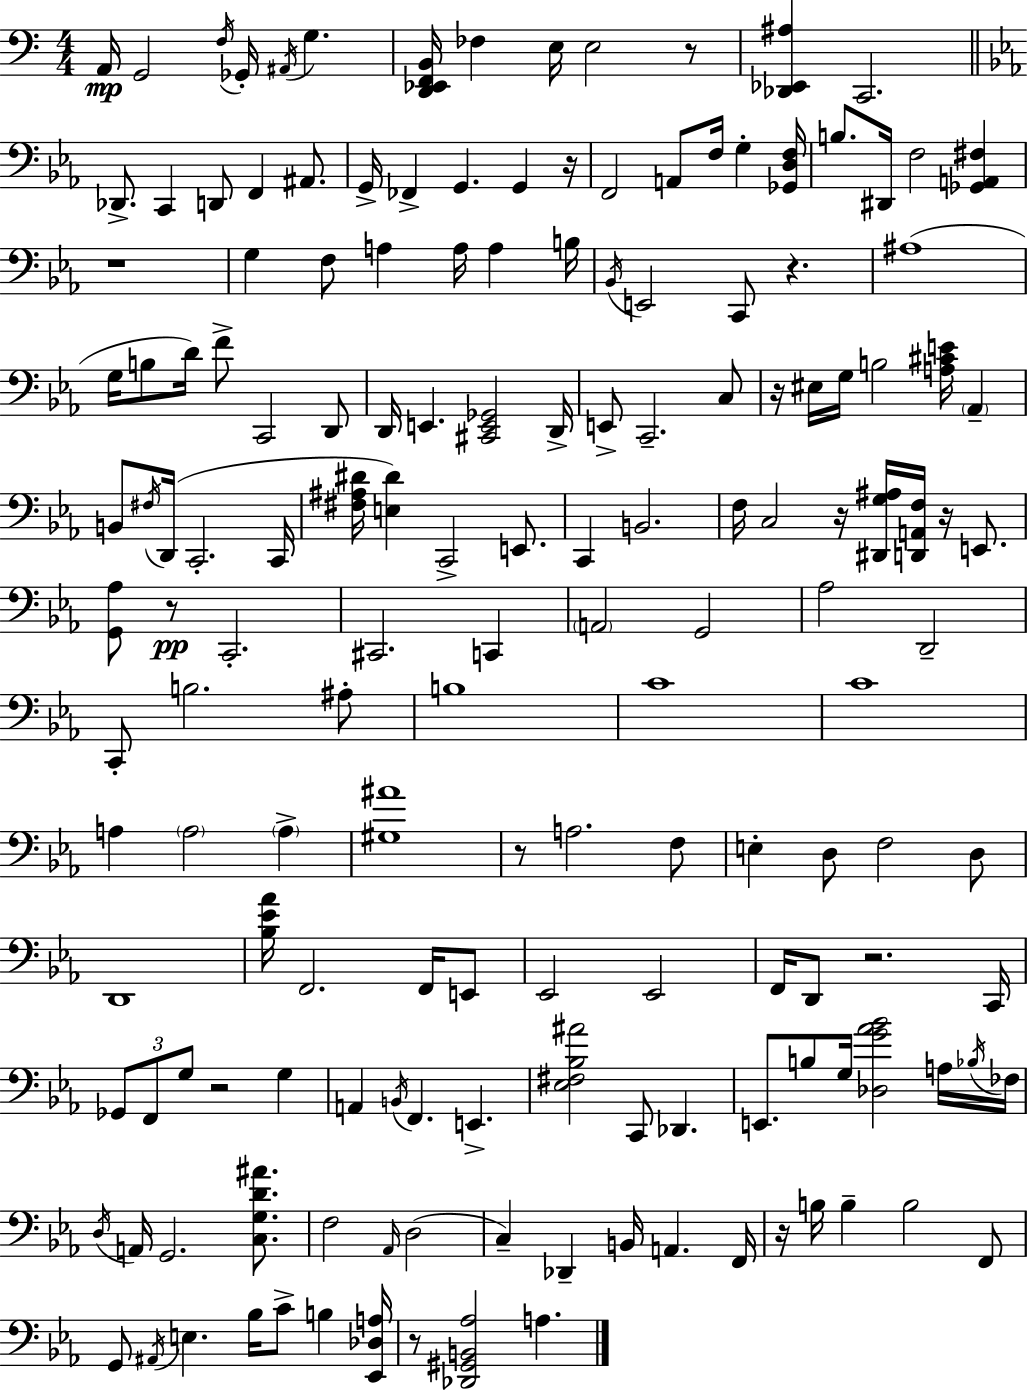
{
  \clef bass
  \numericTimeSignature
  \time 4/4
  \key c \major
  a,16\mp g,2 \acciaccatura { f16 } ges,16-. \acciaccatura { ais,16 } g4. | <d, ees, f, b,>16 fes4 e16 e2 r8 | <des, ees, ais>4 c,2. | \bar "||" \break \key ees \major des,8.-> c,4 d,8 f,4 ais,8. | g,16-> fes,4-> g,4. g,4 r16 | f,2 a,8 f16 g4-. <ges, d f>16 | b8. dis,16 f2 <ges, a, fis>4 | \break r1 | g4 f8 a4 a16 a4 b16 | \acciaccatura { bes,16 } e,2 c,8 r4. | ais1( | \break g16 b8 d'16) f'8-> c,2 d,8 | d,16 e,4. <cis, e, ges,>2 d,16-> | e,8-> c,2.-- c8 | r16 eis16 g16 b2 <a cis' e'>16 \parenthesize aes,4-- | \break b,8 \acciaccatura { fis16 }( d,16 c,2.-. c,16 | <fis ais dis'>16 <e dis'>4) c,2-> e,8. | c,4 b,2. | f16 c2 r16 <dis, g ais>16 <d, a, f>16 r16 e,8. | \break <g, aes>8 r8\pp c,2.-. | cis,2. c,4 | \parenthesize a,2 g,2 | aes2 d,2-- | \break c,8-. b2. ais8-. | b1 | c'1 | c'1 | \break a4 \parenthesize a2 \parenthesize a4-> | <gis ais'>1 | r8 a2. f8 | e4-. d8 f2 d8 | \break d,1 | <bes ees' aes'>16 f,2. f,16 e,8 | ees,2 ees,2 | f,16 d,8 r2. c,16 | \break \tuplet 3/2 { ges,8 f,8 g8 } r2 g4 | a,4 \acciaccatura { b,16 } f,4. e,4.-> | <ees fis bes ais'>2 c,8 des,4. | e,8. b8 g16 <des g' aes' bes'>2 a16 \acciaccatura { bes16 } fes16 | \break \acciaccatura { d16 } a,16 g,2. <c g d' ais'>8. | f2 \grace { aes,16 }( d2 | c4--) des,4-- b,16 a,4. f,16 | r16 b16 b4-- b2 f,8 | \break g,8 \acciaccatura { ais,16 } e4. bes16 c'8-> b4 <ees, des a>16 | r8 <des, gis, b, aes>2 a4. | \bar "|."
}